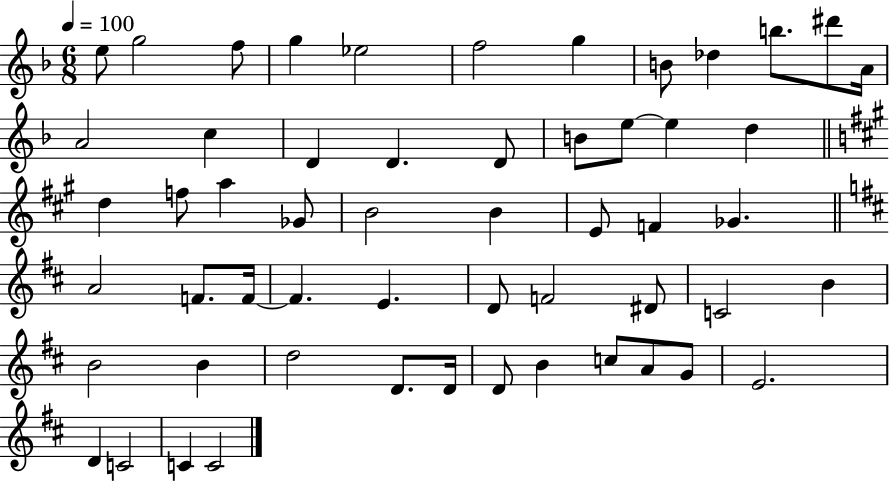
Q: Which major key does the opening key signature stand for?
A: F major